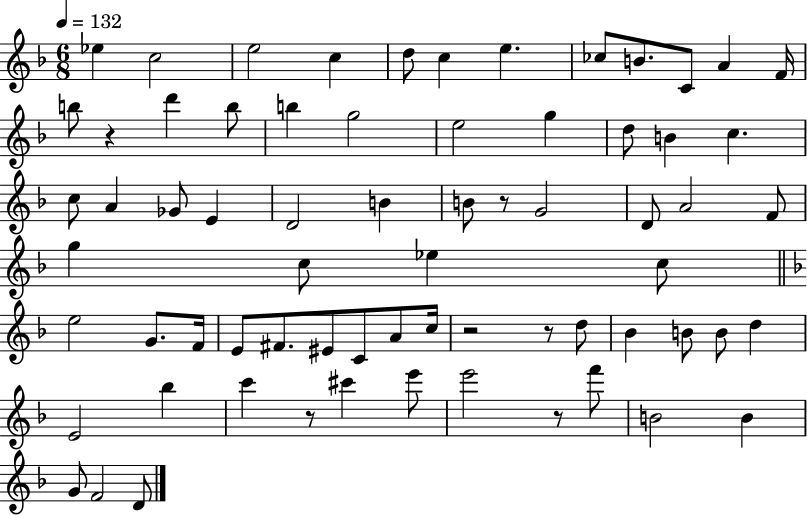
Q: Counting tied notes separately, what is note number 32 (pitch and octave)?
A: A4